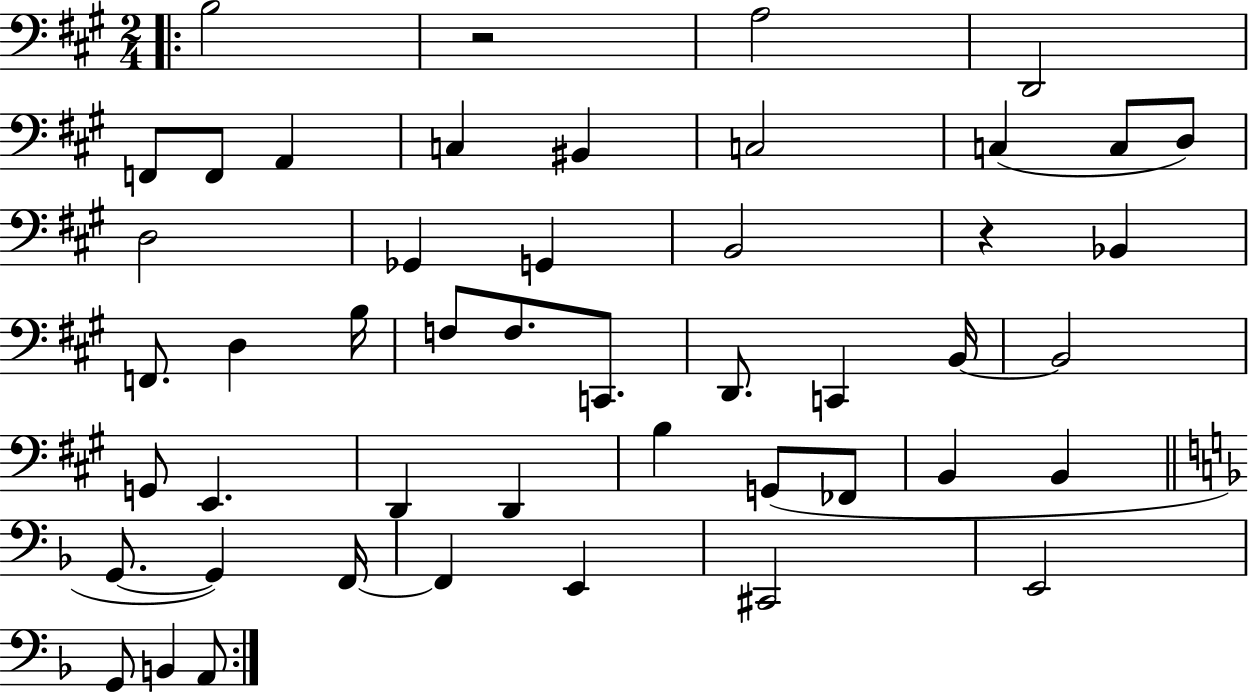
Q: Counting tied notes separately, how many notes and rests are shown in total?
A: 48